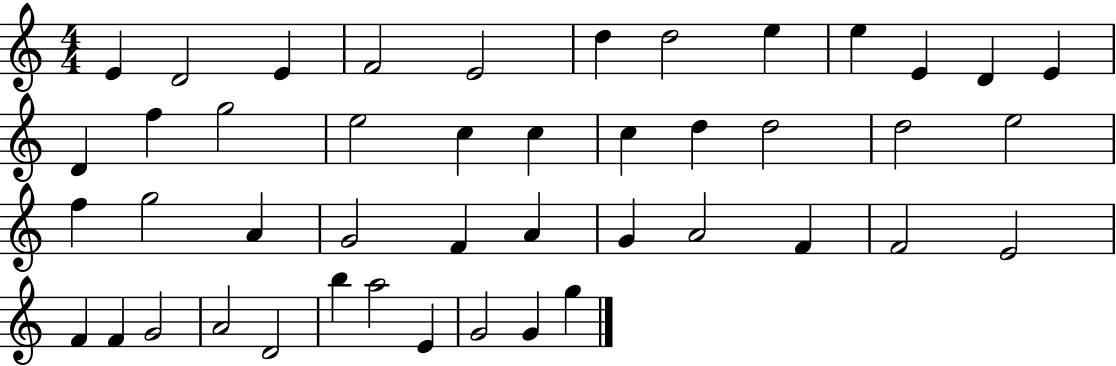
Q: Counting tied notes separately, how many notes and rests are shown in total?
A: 45